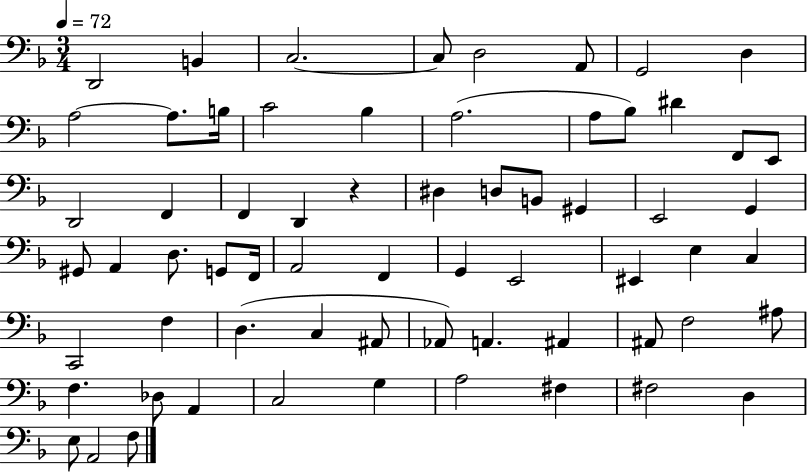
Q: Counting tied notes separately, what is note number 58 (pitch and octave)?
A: A3